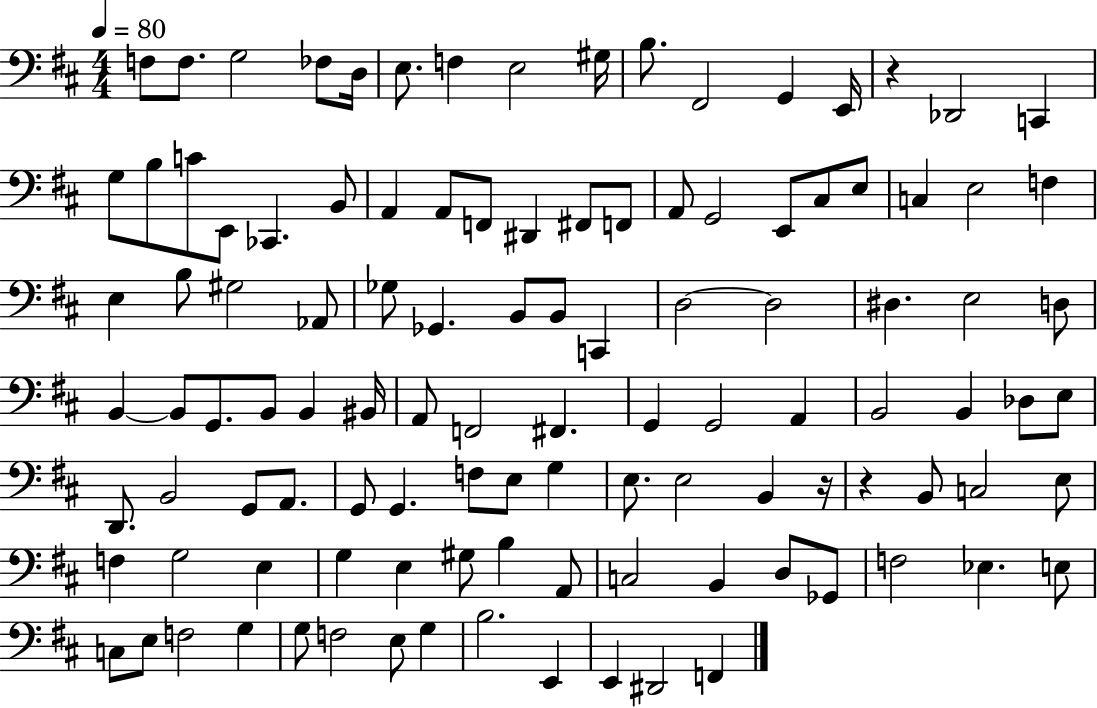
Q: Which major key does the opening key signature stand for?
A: D major